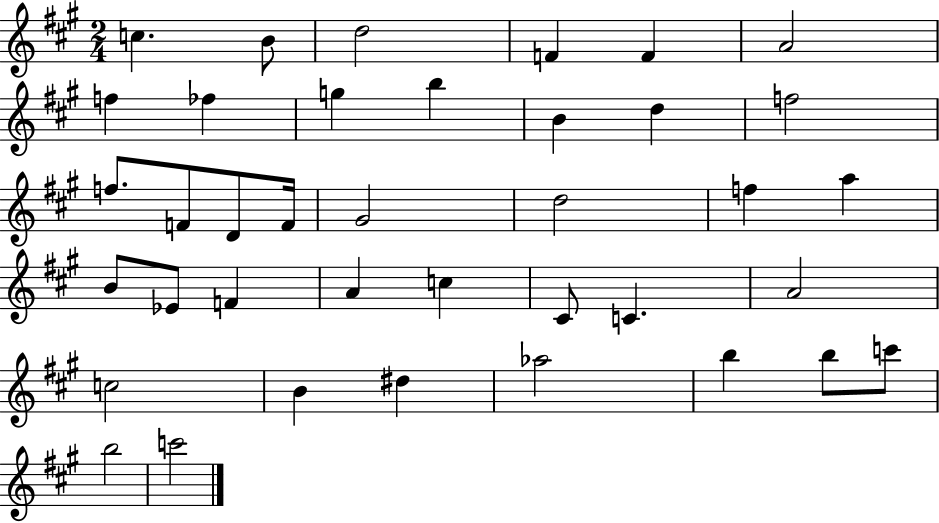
{
  \clef treble
  \numericTimeSignature
  \time 2/4
  \key a \major
  c''4. b'8 | d''2 | f'4 f'4 | a'2 | \break f''4 fes''4 | g''4 b''4 | b'4 d''4 | f''2 | \break f''8. f'8 d'8 f'16 | gis'2 | d''2 | f''4 a''4 | \break b'8 ees'8 f'4 | a'4 c''4 | cis'8 c'4. | a'2 | \break c''2 | b'4 dis''4 | aes''2 | b''4 b''8 c'''8 | \break b''2 | c'''2 | \bar "|."
}